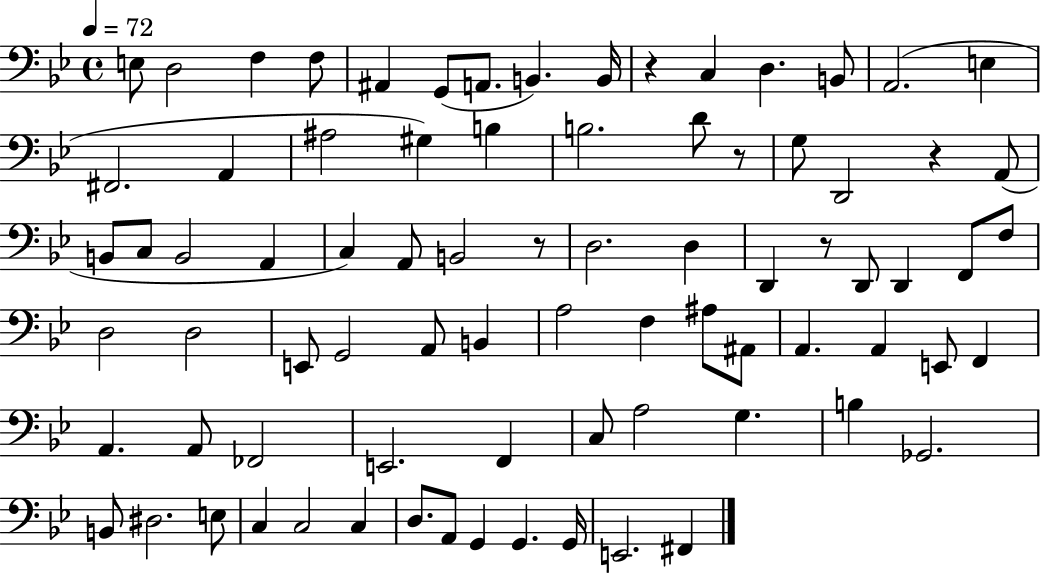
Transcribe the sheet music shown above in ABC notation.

X:1
T:
M:C
L:1/8
Q:1/4=72
K:Bb clef=bass
=E, D,4 F,2 F, | ^A,,2 (G,, =A,,3/2 =B,,3) =B,,/2 | z2 C,2 D,3 =B,, | (A,,6 =E,2 |
^F,,6 A,,2 | ^A,4 ^G,2) =B,2 | =B,6 D z | G, D,,4 z2 (A,, |
=B,, C, =B,,4 A,,2 | C,2) A,, =B,,4 z | D,6 D,2 | D,,2 z D,, D,,2 F,, F, |
D,4 D,4 | =E,, G,,4 A,, =B,,2 | A,4 F,2 ^A, ^A,, | A,,3 A,,2 =E,, F,,2 |
A,,3 A,, _F,,4 | =E,,6 F,,2 | C, A,4 G,3 | =B,2 _G,,6 |
=B,, ^D,6 =E, | C,2 C,4 C,2 | D,3/2 A,, G,,2 G,,3 G,,/2 | =E,,6 ^F,,2 |]